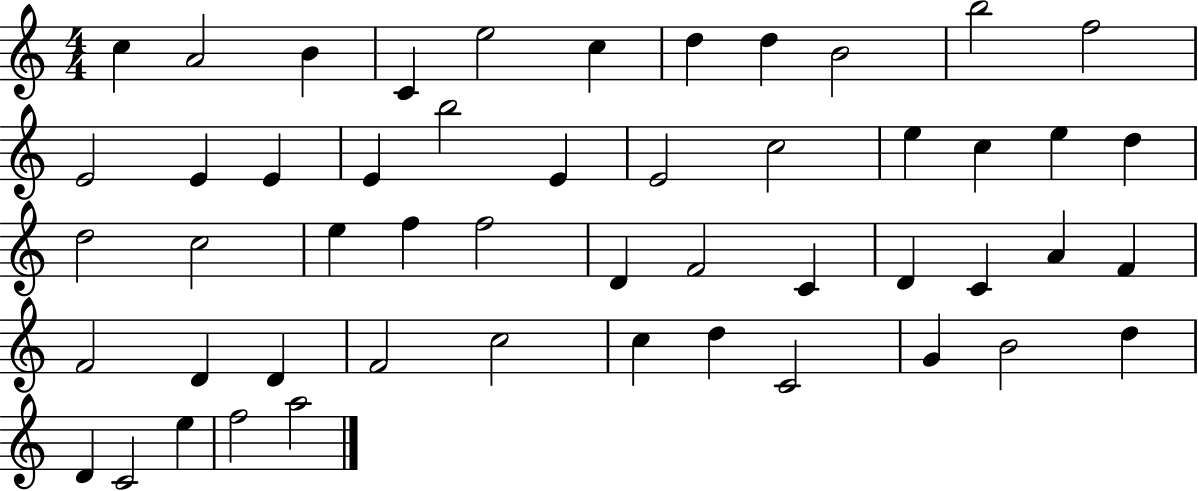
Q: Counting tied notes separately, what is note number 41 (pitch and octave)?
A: C5